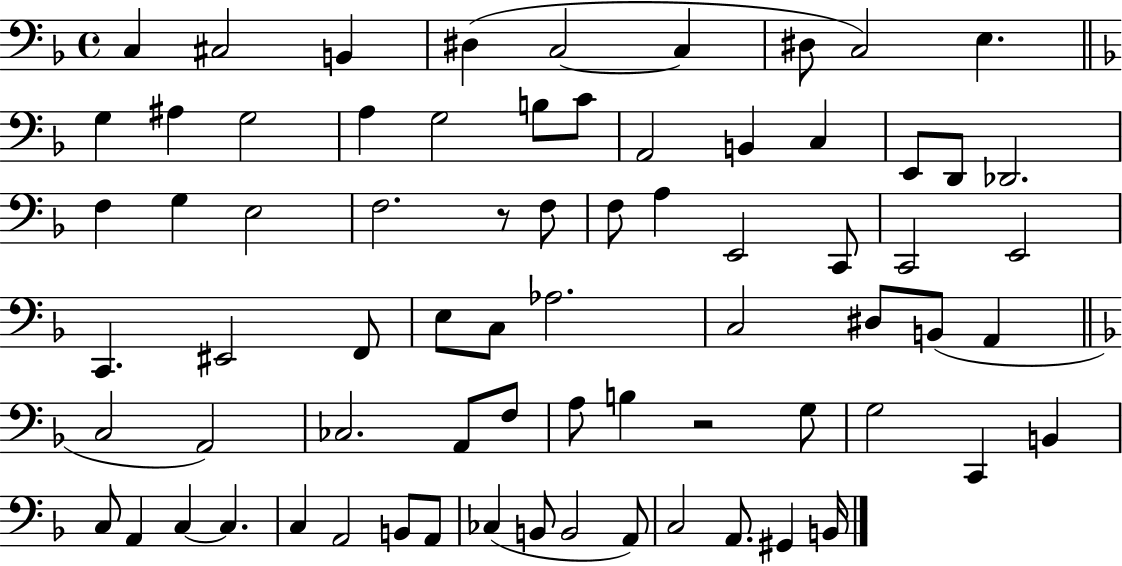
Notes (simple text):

C3/q C#3/h B2/q D#3/q C3/h C3/q D#3/e C3/h E3/q. G3/q A#3/q G3/h A3/q G3/h B3/e C4/e A2/h B2/q C3/q E2/e D2/e Db2/h. F3/q G3/q E3/h F3/h. R/e F3/e F3/e A3/q E2/h C2/e C2/h E2/h C2/q. E#2/h F2/e E3/e C3/e Ab3/h. C3/h D#3/e B2/e A2/q C3/h A2/h Cb3/h. A2/e F3/e A3/e B3/q R/h G3/e G3/h C2/q B2/q C3/e A2/q C3/q C3/q. C3/q A2/h B2/e A2/e Cb3/q B2/e B2/h A2/e C3/h A2/e. G#2/q B2/s